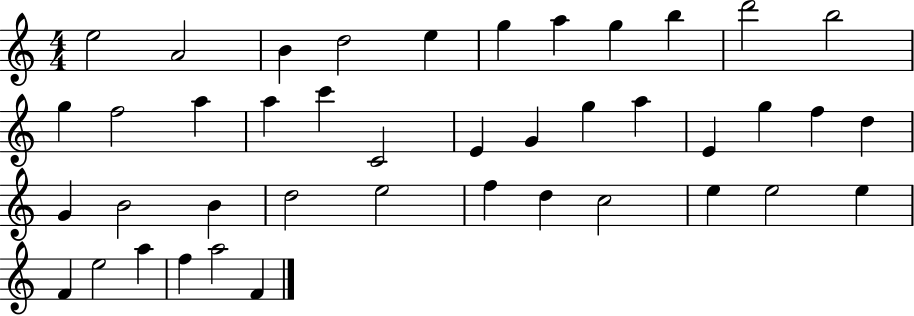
{
  \clef treble
  \numericTimeSignature
  \time 4/4
  \key c \major
  e''2 a'2 | b'4 d''2 e''4 | g''4 a''4 g''4 b''4 | d'''2 b''2 | \break g''4 f''2 a''4 | a''4 c'''4 c'2 | e'4 g'4 g''4 a''4 | e'4 g''4 f''4 d''4 | \break g'4 b'2 b'4 | d''2 e''2 | f''4 d''4 c''2 | e''4 e''2 e''4 | \break f'4 e''2 a''4 | f''4 a''2 f'4 | \bar "|."
}